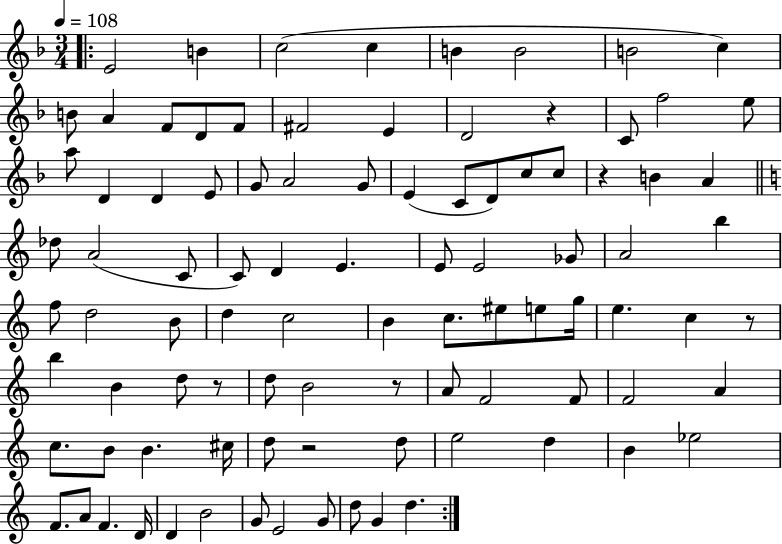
{
  \clef treble
  \numericTimeSignature
  \time 3/4
  \key f \major
  \tempo 4 = 108
  \repeat volta 2 { \bar ".|:" e'2 b'4 | c''2( c''4 | b'4 b'2 | b'2 c''4) | \break b'8 a'4 f'8 d'8 f'8 | fis'2 e'4 | d'2 r4 | c'8 f''2 e''8 | \break a''8 d'4 d'4 e'8 | g'8 a'2 g'8 | e'4( c'8 d'8) c''8 c''8 | r4 b'4 a'4 | \break \bar "||" \break \key a \minor des''8 a'2( c'8 | c'8) d'4 e'4. | e'8 e'2 ges'8 | a'2 b''4 | \break f''8 d''2 b'8 | d''4 c''2 | b'4 c''8. eis''8 e''8 g''16 | e''4. c''4 r8 | \break b''4 b'4 d''8 r8 | d''8 b'2 r8 | a'8 f'2 f'8 | f'2 a'4 | \break c''8. b'8 b'4. cis''16 | d''8 r2 d''8 | e''2 d''4 | b'4 ees''2 | \break f'8. a'8 f'4. d'16 | d'4 b'2 | g'8 e'2 g'8 | d''8 g'4 d''4. | \break }
}